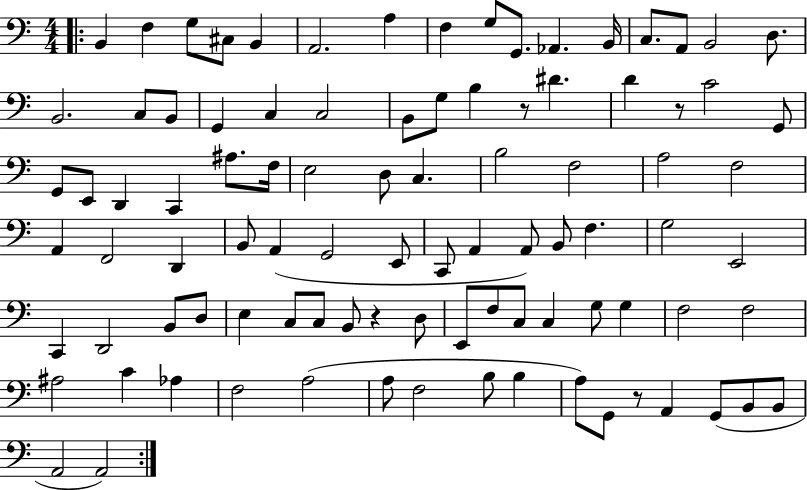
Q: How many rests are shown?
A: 4